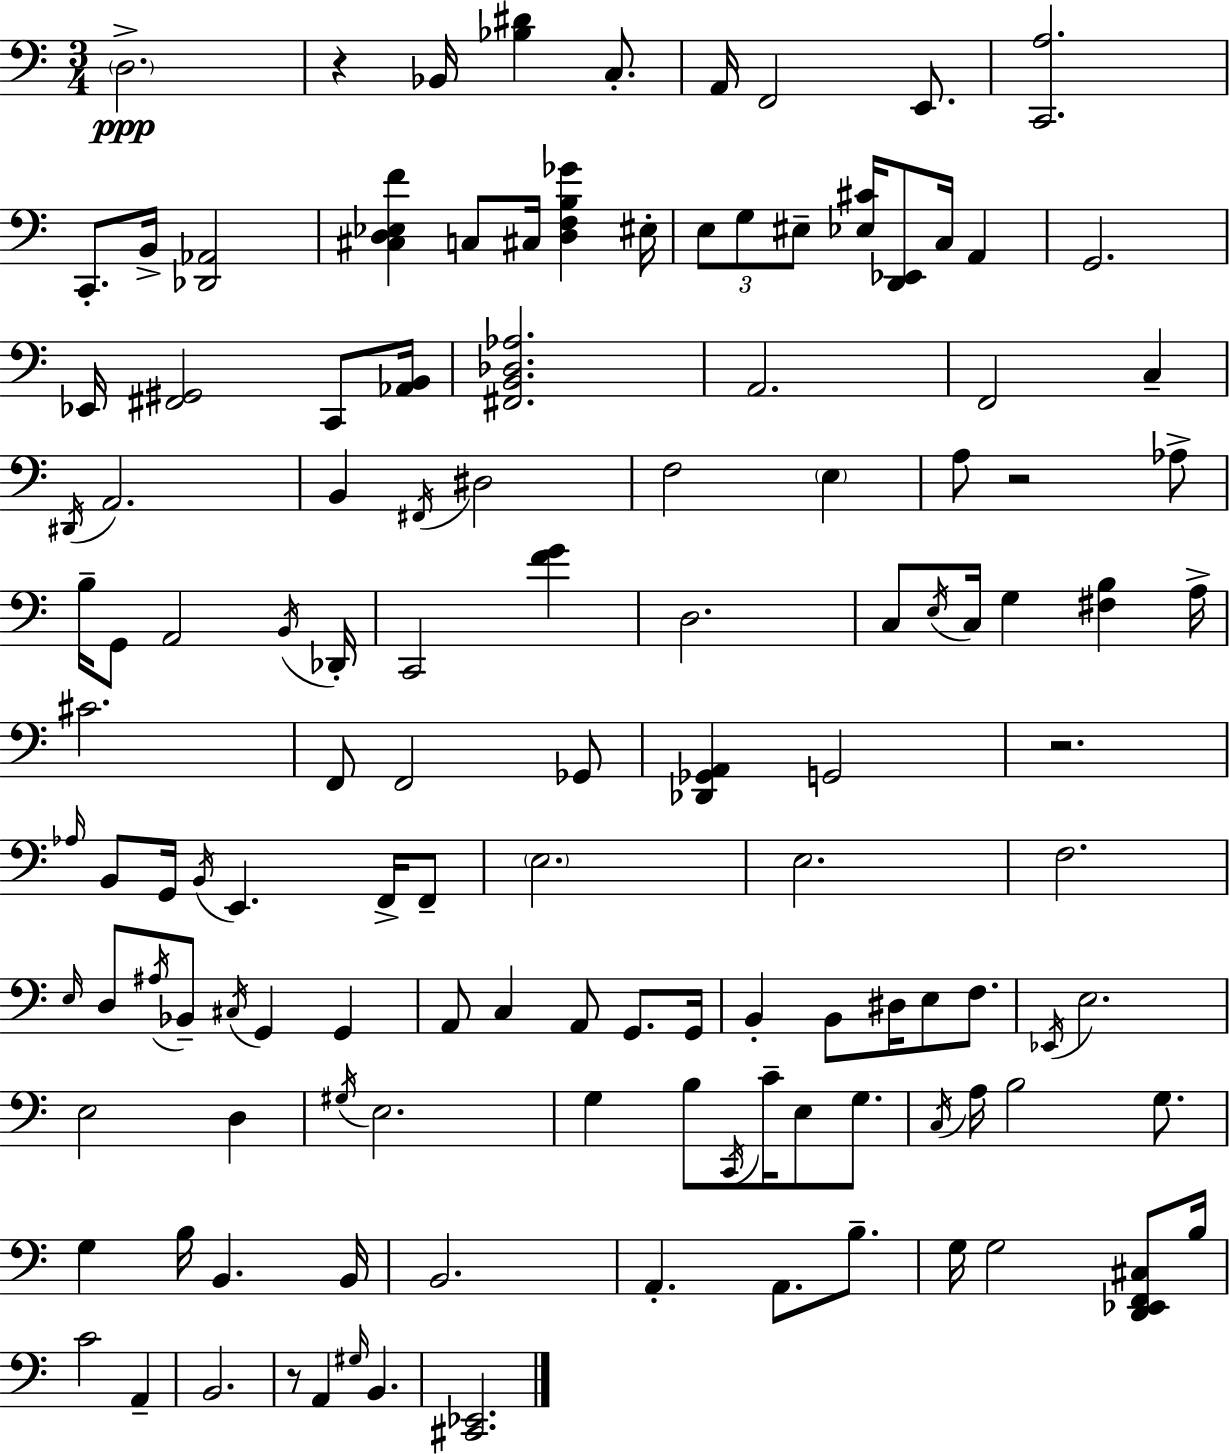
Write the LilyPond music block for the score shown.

{
  \clef bass
  \numericTimeSignature
  \time 3/4
  \key a \minor
  \parenthesize d2.->\ppp | r4 bes,16 <bes dis'>4 c8.-. | a,16 f,2 e,8. | <c, a>2. | \break c,8.-. b,16-> <des, aes,>2 | <cis d ees f'>4 c8 cis16 <d f b ges'>4 eis16-. | \tuplet 3/2 { e8 g8 eis8-- } <ees cis'>16 <d, ees,>8 c16 a,4 | g,2. | \break ees,16 <fis, gis,>2 c,8 <aes, b,>16 | <fis, b, des aes>2. | a,2. | f,2 c4-- | \break \acciaccatura { dis,16 } a,2. | b,4 \acciaccatura { fis,16 } dis2 | f2 \parenthesize e4 | a8 r2 aes8-> | \break b16-- g,8 a,2 \acciaccatura { b,16 } des,16-. | c,2 <f' g'>4 | d2. | c8 \acciaccatura { e16 } c16 g4 <fis b>4 a16-> | \break cis'2. | f,8 f,2 ges,8 | <des, ges, a,>4 g,2 | r2. | \break \grace { aes16 } b,8 g,16 \acciaccatura { b,16 } e,4. f,16-> f,8-- | \parenthesize e2. | e2. | f2. | \break \grace { e16 } d8 \acciaccatura { ais16 } bes,8-- \acciaccatura { cis16 } g,4 g,4 | a,8 c4 a,8 g,8. g,16 | b,4-. b,8 dis16 e8 f8. | \acciaccatura { ees,16 } e2. | \break e2 d4 | \acciaccatura { gis16 } e2. | g4 b8 \acciaccatura { c,16 } c'16-- e8 g8. | \acciaccatura { c16 } a16 b2 g8. | \break g4 b16 b,4. b,16 | b,2. | a,4.-. a,8. b8.-- | g16 g2 <d, ees, f, cis>8 b16 | \break c'2 a,4-- | b,2. | r8 a,4 \grace { gis16 } b,4. | <cis, ees,>2. | \break \bar "|."
}